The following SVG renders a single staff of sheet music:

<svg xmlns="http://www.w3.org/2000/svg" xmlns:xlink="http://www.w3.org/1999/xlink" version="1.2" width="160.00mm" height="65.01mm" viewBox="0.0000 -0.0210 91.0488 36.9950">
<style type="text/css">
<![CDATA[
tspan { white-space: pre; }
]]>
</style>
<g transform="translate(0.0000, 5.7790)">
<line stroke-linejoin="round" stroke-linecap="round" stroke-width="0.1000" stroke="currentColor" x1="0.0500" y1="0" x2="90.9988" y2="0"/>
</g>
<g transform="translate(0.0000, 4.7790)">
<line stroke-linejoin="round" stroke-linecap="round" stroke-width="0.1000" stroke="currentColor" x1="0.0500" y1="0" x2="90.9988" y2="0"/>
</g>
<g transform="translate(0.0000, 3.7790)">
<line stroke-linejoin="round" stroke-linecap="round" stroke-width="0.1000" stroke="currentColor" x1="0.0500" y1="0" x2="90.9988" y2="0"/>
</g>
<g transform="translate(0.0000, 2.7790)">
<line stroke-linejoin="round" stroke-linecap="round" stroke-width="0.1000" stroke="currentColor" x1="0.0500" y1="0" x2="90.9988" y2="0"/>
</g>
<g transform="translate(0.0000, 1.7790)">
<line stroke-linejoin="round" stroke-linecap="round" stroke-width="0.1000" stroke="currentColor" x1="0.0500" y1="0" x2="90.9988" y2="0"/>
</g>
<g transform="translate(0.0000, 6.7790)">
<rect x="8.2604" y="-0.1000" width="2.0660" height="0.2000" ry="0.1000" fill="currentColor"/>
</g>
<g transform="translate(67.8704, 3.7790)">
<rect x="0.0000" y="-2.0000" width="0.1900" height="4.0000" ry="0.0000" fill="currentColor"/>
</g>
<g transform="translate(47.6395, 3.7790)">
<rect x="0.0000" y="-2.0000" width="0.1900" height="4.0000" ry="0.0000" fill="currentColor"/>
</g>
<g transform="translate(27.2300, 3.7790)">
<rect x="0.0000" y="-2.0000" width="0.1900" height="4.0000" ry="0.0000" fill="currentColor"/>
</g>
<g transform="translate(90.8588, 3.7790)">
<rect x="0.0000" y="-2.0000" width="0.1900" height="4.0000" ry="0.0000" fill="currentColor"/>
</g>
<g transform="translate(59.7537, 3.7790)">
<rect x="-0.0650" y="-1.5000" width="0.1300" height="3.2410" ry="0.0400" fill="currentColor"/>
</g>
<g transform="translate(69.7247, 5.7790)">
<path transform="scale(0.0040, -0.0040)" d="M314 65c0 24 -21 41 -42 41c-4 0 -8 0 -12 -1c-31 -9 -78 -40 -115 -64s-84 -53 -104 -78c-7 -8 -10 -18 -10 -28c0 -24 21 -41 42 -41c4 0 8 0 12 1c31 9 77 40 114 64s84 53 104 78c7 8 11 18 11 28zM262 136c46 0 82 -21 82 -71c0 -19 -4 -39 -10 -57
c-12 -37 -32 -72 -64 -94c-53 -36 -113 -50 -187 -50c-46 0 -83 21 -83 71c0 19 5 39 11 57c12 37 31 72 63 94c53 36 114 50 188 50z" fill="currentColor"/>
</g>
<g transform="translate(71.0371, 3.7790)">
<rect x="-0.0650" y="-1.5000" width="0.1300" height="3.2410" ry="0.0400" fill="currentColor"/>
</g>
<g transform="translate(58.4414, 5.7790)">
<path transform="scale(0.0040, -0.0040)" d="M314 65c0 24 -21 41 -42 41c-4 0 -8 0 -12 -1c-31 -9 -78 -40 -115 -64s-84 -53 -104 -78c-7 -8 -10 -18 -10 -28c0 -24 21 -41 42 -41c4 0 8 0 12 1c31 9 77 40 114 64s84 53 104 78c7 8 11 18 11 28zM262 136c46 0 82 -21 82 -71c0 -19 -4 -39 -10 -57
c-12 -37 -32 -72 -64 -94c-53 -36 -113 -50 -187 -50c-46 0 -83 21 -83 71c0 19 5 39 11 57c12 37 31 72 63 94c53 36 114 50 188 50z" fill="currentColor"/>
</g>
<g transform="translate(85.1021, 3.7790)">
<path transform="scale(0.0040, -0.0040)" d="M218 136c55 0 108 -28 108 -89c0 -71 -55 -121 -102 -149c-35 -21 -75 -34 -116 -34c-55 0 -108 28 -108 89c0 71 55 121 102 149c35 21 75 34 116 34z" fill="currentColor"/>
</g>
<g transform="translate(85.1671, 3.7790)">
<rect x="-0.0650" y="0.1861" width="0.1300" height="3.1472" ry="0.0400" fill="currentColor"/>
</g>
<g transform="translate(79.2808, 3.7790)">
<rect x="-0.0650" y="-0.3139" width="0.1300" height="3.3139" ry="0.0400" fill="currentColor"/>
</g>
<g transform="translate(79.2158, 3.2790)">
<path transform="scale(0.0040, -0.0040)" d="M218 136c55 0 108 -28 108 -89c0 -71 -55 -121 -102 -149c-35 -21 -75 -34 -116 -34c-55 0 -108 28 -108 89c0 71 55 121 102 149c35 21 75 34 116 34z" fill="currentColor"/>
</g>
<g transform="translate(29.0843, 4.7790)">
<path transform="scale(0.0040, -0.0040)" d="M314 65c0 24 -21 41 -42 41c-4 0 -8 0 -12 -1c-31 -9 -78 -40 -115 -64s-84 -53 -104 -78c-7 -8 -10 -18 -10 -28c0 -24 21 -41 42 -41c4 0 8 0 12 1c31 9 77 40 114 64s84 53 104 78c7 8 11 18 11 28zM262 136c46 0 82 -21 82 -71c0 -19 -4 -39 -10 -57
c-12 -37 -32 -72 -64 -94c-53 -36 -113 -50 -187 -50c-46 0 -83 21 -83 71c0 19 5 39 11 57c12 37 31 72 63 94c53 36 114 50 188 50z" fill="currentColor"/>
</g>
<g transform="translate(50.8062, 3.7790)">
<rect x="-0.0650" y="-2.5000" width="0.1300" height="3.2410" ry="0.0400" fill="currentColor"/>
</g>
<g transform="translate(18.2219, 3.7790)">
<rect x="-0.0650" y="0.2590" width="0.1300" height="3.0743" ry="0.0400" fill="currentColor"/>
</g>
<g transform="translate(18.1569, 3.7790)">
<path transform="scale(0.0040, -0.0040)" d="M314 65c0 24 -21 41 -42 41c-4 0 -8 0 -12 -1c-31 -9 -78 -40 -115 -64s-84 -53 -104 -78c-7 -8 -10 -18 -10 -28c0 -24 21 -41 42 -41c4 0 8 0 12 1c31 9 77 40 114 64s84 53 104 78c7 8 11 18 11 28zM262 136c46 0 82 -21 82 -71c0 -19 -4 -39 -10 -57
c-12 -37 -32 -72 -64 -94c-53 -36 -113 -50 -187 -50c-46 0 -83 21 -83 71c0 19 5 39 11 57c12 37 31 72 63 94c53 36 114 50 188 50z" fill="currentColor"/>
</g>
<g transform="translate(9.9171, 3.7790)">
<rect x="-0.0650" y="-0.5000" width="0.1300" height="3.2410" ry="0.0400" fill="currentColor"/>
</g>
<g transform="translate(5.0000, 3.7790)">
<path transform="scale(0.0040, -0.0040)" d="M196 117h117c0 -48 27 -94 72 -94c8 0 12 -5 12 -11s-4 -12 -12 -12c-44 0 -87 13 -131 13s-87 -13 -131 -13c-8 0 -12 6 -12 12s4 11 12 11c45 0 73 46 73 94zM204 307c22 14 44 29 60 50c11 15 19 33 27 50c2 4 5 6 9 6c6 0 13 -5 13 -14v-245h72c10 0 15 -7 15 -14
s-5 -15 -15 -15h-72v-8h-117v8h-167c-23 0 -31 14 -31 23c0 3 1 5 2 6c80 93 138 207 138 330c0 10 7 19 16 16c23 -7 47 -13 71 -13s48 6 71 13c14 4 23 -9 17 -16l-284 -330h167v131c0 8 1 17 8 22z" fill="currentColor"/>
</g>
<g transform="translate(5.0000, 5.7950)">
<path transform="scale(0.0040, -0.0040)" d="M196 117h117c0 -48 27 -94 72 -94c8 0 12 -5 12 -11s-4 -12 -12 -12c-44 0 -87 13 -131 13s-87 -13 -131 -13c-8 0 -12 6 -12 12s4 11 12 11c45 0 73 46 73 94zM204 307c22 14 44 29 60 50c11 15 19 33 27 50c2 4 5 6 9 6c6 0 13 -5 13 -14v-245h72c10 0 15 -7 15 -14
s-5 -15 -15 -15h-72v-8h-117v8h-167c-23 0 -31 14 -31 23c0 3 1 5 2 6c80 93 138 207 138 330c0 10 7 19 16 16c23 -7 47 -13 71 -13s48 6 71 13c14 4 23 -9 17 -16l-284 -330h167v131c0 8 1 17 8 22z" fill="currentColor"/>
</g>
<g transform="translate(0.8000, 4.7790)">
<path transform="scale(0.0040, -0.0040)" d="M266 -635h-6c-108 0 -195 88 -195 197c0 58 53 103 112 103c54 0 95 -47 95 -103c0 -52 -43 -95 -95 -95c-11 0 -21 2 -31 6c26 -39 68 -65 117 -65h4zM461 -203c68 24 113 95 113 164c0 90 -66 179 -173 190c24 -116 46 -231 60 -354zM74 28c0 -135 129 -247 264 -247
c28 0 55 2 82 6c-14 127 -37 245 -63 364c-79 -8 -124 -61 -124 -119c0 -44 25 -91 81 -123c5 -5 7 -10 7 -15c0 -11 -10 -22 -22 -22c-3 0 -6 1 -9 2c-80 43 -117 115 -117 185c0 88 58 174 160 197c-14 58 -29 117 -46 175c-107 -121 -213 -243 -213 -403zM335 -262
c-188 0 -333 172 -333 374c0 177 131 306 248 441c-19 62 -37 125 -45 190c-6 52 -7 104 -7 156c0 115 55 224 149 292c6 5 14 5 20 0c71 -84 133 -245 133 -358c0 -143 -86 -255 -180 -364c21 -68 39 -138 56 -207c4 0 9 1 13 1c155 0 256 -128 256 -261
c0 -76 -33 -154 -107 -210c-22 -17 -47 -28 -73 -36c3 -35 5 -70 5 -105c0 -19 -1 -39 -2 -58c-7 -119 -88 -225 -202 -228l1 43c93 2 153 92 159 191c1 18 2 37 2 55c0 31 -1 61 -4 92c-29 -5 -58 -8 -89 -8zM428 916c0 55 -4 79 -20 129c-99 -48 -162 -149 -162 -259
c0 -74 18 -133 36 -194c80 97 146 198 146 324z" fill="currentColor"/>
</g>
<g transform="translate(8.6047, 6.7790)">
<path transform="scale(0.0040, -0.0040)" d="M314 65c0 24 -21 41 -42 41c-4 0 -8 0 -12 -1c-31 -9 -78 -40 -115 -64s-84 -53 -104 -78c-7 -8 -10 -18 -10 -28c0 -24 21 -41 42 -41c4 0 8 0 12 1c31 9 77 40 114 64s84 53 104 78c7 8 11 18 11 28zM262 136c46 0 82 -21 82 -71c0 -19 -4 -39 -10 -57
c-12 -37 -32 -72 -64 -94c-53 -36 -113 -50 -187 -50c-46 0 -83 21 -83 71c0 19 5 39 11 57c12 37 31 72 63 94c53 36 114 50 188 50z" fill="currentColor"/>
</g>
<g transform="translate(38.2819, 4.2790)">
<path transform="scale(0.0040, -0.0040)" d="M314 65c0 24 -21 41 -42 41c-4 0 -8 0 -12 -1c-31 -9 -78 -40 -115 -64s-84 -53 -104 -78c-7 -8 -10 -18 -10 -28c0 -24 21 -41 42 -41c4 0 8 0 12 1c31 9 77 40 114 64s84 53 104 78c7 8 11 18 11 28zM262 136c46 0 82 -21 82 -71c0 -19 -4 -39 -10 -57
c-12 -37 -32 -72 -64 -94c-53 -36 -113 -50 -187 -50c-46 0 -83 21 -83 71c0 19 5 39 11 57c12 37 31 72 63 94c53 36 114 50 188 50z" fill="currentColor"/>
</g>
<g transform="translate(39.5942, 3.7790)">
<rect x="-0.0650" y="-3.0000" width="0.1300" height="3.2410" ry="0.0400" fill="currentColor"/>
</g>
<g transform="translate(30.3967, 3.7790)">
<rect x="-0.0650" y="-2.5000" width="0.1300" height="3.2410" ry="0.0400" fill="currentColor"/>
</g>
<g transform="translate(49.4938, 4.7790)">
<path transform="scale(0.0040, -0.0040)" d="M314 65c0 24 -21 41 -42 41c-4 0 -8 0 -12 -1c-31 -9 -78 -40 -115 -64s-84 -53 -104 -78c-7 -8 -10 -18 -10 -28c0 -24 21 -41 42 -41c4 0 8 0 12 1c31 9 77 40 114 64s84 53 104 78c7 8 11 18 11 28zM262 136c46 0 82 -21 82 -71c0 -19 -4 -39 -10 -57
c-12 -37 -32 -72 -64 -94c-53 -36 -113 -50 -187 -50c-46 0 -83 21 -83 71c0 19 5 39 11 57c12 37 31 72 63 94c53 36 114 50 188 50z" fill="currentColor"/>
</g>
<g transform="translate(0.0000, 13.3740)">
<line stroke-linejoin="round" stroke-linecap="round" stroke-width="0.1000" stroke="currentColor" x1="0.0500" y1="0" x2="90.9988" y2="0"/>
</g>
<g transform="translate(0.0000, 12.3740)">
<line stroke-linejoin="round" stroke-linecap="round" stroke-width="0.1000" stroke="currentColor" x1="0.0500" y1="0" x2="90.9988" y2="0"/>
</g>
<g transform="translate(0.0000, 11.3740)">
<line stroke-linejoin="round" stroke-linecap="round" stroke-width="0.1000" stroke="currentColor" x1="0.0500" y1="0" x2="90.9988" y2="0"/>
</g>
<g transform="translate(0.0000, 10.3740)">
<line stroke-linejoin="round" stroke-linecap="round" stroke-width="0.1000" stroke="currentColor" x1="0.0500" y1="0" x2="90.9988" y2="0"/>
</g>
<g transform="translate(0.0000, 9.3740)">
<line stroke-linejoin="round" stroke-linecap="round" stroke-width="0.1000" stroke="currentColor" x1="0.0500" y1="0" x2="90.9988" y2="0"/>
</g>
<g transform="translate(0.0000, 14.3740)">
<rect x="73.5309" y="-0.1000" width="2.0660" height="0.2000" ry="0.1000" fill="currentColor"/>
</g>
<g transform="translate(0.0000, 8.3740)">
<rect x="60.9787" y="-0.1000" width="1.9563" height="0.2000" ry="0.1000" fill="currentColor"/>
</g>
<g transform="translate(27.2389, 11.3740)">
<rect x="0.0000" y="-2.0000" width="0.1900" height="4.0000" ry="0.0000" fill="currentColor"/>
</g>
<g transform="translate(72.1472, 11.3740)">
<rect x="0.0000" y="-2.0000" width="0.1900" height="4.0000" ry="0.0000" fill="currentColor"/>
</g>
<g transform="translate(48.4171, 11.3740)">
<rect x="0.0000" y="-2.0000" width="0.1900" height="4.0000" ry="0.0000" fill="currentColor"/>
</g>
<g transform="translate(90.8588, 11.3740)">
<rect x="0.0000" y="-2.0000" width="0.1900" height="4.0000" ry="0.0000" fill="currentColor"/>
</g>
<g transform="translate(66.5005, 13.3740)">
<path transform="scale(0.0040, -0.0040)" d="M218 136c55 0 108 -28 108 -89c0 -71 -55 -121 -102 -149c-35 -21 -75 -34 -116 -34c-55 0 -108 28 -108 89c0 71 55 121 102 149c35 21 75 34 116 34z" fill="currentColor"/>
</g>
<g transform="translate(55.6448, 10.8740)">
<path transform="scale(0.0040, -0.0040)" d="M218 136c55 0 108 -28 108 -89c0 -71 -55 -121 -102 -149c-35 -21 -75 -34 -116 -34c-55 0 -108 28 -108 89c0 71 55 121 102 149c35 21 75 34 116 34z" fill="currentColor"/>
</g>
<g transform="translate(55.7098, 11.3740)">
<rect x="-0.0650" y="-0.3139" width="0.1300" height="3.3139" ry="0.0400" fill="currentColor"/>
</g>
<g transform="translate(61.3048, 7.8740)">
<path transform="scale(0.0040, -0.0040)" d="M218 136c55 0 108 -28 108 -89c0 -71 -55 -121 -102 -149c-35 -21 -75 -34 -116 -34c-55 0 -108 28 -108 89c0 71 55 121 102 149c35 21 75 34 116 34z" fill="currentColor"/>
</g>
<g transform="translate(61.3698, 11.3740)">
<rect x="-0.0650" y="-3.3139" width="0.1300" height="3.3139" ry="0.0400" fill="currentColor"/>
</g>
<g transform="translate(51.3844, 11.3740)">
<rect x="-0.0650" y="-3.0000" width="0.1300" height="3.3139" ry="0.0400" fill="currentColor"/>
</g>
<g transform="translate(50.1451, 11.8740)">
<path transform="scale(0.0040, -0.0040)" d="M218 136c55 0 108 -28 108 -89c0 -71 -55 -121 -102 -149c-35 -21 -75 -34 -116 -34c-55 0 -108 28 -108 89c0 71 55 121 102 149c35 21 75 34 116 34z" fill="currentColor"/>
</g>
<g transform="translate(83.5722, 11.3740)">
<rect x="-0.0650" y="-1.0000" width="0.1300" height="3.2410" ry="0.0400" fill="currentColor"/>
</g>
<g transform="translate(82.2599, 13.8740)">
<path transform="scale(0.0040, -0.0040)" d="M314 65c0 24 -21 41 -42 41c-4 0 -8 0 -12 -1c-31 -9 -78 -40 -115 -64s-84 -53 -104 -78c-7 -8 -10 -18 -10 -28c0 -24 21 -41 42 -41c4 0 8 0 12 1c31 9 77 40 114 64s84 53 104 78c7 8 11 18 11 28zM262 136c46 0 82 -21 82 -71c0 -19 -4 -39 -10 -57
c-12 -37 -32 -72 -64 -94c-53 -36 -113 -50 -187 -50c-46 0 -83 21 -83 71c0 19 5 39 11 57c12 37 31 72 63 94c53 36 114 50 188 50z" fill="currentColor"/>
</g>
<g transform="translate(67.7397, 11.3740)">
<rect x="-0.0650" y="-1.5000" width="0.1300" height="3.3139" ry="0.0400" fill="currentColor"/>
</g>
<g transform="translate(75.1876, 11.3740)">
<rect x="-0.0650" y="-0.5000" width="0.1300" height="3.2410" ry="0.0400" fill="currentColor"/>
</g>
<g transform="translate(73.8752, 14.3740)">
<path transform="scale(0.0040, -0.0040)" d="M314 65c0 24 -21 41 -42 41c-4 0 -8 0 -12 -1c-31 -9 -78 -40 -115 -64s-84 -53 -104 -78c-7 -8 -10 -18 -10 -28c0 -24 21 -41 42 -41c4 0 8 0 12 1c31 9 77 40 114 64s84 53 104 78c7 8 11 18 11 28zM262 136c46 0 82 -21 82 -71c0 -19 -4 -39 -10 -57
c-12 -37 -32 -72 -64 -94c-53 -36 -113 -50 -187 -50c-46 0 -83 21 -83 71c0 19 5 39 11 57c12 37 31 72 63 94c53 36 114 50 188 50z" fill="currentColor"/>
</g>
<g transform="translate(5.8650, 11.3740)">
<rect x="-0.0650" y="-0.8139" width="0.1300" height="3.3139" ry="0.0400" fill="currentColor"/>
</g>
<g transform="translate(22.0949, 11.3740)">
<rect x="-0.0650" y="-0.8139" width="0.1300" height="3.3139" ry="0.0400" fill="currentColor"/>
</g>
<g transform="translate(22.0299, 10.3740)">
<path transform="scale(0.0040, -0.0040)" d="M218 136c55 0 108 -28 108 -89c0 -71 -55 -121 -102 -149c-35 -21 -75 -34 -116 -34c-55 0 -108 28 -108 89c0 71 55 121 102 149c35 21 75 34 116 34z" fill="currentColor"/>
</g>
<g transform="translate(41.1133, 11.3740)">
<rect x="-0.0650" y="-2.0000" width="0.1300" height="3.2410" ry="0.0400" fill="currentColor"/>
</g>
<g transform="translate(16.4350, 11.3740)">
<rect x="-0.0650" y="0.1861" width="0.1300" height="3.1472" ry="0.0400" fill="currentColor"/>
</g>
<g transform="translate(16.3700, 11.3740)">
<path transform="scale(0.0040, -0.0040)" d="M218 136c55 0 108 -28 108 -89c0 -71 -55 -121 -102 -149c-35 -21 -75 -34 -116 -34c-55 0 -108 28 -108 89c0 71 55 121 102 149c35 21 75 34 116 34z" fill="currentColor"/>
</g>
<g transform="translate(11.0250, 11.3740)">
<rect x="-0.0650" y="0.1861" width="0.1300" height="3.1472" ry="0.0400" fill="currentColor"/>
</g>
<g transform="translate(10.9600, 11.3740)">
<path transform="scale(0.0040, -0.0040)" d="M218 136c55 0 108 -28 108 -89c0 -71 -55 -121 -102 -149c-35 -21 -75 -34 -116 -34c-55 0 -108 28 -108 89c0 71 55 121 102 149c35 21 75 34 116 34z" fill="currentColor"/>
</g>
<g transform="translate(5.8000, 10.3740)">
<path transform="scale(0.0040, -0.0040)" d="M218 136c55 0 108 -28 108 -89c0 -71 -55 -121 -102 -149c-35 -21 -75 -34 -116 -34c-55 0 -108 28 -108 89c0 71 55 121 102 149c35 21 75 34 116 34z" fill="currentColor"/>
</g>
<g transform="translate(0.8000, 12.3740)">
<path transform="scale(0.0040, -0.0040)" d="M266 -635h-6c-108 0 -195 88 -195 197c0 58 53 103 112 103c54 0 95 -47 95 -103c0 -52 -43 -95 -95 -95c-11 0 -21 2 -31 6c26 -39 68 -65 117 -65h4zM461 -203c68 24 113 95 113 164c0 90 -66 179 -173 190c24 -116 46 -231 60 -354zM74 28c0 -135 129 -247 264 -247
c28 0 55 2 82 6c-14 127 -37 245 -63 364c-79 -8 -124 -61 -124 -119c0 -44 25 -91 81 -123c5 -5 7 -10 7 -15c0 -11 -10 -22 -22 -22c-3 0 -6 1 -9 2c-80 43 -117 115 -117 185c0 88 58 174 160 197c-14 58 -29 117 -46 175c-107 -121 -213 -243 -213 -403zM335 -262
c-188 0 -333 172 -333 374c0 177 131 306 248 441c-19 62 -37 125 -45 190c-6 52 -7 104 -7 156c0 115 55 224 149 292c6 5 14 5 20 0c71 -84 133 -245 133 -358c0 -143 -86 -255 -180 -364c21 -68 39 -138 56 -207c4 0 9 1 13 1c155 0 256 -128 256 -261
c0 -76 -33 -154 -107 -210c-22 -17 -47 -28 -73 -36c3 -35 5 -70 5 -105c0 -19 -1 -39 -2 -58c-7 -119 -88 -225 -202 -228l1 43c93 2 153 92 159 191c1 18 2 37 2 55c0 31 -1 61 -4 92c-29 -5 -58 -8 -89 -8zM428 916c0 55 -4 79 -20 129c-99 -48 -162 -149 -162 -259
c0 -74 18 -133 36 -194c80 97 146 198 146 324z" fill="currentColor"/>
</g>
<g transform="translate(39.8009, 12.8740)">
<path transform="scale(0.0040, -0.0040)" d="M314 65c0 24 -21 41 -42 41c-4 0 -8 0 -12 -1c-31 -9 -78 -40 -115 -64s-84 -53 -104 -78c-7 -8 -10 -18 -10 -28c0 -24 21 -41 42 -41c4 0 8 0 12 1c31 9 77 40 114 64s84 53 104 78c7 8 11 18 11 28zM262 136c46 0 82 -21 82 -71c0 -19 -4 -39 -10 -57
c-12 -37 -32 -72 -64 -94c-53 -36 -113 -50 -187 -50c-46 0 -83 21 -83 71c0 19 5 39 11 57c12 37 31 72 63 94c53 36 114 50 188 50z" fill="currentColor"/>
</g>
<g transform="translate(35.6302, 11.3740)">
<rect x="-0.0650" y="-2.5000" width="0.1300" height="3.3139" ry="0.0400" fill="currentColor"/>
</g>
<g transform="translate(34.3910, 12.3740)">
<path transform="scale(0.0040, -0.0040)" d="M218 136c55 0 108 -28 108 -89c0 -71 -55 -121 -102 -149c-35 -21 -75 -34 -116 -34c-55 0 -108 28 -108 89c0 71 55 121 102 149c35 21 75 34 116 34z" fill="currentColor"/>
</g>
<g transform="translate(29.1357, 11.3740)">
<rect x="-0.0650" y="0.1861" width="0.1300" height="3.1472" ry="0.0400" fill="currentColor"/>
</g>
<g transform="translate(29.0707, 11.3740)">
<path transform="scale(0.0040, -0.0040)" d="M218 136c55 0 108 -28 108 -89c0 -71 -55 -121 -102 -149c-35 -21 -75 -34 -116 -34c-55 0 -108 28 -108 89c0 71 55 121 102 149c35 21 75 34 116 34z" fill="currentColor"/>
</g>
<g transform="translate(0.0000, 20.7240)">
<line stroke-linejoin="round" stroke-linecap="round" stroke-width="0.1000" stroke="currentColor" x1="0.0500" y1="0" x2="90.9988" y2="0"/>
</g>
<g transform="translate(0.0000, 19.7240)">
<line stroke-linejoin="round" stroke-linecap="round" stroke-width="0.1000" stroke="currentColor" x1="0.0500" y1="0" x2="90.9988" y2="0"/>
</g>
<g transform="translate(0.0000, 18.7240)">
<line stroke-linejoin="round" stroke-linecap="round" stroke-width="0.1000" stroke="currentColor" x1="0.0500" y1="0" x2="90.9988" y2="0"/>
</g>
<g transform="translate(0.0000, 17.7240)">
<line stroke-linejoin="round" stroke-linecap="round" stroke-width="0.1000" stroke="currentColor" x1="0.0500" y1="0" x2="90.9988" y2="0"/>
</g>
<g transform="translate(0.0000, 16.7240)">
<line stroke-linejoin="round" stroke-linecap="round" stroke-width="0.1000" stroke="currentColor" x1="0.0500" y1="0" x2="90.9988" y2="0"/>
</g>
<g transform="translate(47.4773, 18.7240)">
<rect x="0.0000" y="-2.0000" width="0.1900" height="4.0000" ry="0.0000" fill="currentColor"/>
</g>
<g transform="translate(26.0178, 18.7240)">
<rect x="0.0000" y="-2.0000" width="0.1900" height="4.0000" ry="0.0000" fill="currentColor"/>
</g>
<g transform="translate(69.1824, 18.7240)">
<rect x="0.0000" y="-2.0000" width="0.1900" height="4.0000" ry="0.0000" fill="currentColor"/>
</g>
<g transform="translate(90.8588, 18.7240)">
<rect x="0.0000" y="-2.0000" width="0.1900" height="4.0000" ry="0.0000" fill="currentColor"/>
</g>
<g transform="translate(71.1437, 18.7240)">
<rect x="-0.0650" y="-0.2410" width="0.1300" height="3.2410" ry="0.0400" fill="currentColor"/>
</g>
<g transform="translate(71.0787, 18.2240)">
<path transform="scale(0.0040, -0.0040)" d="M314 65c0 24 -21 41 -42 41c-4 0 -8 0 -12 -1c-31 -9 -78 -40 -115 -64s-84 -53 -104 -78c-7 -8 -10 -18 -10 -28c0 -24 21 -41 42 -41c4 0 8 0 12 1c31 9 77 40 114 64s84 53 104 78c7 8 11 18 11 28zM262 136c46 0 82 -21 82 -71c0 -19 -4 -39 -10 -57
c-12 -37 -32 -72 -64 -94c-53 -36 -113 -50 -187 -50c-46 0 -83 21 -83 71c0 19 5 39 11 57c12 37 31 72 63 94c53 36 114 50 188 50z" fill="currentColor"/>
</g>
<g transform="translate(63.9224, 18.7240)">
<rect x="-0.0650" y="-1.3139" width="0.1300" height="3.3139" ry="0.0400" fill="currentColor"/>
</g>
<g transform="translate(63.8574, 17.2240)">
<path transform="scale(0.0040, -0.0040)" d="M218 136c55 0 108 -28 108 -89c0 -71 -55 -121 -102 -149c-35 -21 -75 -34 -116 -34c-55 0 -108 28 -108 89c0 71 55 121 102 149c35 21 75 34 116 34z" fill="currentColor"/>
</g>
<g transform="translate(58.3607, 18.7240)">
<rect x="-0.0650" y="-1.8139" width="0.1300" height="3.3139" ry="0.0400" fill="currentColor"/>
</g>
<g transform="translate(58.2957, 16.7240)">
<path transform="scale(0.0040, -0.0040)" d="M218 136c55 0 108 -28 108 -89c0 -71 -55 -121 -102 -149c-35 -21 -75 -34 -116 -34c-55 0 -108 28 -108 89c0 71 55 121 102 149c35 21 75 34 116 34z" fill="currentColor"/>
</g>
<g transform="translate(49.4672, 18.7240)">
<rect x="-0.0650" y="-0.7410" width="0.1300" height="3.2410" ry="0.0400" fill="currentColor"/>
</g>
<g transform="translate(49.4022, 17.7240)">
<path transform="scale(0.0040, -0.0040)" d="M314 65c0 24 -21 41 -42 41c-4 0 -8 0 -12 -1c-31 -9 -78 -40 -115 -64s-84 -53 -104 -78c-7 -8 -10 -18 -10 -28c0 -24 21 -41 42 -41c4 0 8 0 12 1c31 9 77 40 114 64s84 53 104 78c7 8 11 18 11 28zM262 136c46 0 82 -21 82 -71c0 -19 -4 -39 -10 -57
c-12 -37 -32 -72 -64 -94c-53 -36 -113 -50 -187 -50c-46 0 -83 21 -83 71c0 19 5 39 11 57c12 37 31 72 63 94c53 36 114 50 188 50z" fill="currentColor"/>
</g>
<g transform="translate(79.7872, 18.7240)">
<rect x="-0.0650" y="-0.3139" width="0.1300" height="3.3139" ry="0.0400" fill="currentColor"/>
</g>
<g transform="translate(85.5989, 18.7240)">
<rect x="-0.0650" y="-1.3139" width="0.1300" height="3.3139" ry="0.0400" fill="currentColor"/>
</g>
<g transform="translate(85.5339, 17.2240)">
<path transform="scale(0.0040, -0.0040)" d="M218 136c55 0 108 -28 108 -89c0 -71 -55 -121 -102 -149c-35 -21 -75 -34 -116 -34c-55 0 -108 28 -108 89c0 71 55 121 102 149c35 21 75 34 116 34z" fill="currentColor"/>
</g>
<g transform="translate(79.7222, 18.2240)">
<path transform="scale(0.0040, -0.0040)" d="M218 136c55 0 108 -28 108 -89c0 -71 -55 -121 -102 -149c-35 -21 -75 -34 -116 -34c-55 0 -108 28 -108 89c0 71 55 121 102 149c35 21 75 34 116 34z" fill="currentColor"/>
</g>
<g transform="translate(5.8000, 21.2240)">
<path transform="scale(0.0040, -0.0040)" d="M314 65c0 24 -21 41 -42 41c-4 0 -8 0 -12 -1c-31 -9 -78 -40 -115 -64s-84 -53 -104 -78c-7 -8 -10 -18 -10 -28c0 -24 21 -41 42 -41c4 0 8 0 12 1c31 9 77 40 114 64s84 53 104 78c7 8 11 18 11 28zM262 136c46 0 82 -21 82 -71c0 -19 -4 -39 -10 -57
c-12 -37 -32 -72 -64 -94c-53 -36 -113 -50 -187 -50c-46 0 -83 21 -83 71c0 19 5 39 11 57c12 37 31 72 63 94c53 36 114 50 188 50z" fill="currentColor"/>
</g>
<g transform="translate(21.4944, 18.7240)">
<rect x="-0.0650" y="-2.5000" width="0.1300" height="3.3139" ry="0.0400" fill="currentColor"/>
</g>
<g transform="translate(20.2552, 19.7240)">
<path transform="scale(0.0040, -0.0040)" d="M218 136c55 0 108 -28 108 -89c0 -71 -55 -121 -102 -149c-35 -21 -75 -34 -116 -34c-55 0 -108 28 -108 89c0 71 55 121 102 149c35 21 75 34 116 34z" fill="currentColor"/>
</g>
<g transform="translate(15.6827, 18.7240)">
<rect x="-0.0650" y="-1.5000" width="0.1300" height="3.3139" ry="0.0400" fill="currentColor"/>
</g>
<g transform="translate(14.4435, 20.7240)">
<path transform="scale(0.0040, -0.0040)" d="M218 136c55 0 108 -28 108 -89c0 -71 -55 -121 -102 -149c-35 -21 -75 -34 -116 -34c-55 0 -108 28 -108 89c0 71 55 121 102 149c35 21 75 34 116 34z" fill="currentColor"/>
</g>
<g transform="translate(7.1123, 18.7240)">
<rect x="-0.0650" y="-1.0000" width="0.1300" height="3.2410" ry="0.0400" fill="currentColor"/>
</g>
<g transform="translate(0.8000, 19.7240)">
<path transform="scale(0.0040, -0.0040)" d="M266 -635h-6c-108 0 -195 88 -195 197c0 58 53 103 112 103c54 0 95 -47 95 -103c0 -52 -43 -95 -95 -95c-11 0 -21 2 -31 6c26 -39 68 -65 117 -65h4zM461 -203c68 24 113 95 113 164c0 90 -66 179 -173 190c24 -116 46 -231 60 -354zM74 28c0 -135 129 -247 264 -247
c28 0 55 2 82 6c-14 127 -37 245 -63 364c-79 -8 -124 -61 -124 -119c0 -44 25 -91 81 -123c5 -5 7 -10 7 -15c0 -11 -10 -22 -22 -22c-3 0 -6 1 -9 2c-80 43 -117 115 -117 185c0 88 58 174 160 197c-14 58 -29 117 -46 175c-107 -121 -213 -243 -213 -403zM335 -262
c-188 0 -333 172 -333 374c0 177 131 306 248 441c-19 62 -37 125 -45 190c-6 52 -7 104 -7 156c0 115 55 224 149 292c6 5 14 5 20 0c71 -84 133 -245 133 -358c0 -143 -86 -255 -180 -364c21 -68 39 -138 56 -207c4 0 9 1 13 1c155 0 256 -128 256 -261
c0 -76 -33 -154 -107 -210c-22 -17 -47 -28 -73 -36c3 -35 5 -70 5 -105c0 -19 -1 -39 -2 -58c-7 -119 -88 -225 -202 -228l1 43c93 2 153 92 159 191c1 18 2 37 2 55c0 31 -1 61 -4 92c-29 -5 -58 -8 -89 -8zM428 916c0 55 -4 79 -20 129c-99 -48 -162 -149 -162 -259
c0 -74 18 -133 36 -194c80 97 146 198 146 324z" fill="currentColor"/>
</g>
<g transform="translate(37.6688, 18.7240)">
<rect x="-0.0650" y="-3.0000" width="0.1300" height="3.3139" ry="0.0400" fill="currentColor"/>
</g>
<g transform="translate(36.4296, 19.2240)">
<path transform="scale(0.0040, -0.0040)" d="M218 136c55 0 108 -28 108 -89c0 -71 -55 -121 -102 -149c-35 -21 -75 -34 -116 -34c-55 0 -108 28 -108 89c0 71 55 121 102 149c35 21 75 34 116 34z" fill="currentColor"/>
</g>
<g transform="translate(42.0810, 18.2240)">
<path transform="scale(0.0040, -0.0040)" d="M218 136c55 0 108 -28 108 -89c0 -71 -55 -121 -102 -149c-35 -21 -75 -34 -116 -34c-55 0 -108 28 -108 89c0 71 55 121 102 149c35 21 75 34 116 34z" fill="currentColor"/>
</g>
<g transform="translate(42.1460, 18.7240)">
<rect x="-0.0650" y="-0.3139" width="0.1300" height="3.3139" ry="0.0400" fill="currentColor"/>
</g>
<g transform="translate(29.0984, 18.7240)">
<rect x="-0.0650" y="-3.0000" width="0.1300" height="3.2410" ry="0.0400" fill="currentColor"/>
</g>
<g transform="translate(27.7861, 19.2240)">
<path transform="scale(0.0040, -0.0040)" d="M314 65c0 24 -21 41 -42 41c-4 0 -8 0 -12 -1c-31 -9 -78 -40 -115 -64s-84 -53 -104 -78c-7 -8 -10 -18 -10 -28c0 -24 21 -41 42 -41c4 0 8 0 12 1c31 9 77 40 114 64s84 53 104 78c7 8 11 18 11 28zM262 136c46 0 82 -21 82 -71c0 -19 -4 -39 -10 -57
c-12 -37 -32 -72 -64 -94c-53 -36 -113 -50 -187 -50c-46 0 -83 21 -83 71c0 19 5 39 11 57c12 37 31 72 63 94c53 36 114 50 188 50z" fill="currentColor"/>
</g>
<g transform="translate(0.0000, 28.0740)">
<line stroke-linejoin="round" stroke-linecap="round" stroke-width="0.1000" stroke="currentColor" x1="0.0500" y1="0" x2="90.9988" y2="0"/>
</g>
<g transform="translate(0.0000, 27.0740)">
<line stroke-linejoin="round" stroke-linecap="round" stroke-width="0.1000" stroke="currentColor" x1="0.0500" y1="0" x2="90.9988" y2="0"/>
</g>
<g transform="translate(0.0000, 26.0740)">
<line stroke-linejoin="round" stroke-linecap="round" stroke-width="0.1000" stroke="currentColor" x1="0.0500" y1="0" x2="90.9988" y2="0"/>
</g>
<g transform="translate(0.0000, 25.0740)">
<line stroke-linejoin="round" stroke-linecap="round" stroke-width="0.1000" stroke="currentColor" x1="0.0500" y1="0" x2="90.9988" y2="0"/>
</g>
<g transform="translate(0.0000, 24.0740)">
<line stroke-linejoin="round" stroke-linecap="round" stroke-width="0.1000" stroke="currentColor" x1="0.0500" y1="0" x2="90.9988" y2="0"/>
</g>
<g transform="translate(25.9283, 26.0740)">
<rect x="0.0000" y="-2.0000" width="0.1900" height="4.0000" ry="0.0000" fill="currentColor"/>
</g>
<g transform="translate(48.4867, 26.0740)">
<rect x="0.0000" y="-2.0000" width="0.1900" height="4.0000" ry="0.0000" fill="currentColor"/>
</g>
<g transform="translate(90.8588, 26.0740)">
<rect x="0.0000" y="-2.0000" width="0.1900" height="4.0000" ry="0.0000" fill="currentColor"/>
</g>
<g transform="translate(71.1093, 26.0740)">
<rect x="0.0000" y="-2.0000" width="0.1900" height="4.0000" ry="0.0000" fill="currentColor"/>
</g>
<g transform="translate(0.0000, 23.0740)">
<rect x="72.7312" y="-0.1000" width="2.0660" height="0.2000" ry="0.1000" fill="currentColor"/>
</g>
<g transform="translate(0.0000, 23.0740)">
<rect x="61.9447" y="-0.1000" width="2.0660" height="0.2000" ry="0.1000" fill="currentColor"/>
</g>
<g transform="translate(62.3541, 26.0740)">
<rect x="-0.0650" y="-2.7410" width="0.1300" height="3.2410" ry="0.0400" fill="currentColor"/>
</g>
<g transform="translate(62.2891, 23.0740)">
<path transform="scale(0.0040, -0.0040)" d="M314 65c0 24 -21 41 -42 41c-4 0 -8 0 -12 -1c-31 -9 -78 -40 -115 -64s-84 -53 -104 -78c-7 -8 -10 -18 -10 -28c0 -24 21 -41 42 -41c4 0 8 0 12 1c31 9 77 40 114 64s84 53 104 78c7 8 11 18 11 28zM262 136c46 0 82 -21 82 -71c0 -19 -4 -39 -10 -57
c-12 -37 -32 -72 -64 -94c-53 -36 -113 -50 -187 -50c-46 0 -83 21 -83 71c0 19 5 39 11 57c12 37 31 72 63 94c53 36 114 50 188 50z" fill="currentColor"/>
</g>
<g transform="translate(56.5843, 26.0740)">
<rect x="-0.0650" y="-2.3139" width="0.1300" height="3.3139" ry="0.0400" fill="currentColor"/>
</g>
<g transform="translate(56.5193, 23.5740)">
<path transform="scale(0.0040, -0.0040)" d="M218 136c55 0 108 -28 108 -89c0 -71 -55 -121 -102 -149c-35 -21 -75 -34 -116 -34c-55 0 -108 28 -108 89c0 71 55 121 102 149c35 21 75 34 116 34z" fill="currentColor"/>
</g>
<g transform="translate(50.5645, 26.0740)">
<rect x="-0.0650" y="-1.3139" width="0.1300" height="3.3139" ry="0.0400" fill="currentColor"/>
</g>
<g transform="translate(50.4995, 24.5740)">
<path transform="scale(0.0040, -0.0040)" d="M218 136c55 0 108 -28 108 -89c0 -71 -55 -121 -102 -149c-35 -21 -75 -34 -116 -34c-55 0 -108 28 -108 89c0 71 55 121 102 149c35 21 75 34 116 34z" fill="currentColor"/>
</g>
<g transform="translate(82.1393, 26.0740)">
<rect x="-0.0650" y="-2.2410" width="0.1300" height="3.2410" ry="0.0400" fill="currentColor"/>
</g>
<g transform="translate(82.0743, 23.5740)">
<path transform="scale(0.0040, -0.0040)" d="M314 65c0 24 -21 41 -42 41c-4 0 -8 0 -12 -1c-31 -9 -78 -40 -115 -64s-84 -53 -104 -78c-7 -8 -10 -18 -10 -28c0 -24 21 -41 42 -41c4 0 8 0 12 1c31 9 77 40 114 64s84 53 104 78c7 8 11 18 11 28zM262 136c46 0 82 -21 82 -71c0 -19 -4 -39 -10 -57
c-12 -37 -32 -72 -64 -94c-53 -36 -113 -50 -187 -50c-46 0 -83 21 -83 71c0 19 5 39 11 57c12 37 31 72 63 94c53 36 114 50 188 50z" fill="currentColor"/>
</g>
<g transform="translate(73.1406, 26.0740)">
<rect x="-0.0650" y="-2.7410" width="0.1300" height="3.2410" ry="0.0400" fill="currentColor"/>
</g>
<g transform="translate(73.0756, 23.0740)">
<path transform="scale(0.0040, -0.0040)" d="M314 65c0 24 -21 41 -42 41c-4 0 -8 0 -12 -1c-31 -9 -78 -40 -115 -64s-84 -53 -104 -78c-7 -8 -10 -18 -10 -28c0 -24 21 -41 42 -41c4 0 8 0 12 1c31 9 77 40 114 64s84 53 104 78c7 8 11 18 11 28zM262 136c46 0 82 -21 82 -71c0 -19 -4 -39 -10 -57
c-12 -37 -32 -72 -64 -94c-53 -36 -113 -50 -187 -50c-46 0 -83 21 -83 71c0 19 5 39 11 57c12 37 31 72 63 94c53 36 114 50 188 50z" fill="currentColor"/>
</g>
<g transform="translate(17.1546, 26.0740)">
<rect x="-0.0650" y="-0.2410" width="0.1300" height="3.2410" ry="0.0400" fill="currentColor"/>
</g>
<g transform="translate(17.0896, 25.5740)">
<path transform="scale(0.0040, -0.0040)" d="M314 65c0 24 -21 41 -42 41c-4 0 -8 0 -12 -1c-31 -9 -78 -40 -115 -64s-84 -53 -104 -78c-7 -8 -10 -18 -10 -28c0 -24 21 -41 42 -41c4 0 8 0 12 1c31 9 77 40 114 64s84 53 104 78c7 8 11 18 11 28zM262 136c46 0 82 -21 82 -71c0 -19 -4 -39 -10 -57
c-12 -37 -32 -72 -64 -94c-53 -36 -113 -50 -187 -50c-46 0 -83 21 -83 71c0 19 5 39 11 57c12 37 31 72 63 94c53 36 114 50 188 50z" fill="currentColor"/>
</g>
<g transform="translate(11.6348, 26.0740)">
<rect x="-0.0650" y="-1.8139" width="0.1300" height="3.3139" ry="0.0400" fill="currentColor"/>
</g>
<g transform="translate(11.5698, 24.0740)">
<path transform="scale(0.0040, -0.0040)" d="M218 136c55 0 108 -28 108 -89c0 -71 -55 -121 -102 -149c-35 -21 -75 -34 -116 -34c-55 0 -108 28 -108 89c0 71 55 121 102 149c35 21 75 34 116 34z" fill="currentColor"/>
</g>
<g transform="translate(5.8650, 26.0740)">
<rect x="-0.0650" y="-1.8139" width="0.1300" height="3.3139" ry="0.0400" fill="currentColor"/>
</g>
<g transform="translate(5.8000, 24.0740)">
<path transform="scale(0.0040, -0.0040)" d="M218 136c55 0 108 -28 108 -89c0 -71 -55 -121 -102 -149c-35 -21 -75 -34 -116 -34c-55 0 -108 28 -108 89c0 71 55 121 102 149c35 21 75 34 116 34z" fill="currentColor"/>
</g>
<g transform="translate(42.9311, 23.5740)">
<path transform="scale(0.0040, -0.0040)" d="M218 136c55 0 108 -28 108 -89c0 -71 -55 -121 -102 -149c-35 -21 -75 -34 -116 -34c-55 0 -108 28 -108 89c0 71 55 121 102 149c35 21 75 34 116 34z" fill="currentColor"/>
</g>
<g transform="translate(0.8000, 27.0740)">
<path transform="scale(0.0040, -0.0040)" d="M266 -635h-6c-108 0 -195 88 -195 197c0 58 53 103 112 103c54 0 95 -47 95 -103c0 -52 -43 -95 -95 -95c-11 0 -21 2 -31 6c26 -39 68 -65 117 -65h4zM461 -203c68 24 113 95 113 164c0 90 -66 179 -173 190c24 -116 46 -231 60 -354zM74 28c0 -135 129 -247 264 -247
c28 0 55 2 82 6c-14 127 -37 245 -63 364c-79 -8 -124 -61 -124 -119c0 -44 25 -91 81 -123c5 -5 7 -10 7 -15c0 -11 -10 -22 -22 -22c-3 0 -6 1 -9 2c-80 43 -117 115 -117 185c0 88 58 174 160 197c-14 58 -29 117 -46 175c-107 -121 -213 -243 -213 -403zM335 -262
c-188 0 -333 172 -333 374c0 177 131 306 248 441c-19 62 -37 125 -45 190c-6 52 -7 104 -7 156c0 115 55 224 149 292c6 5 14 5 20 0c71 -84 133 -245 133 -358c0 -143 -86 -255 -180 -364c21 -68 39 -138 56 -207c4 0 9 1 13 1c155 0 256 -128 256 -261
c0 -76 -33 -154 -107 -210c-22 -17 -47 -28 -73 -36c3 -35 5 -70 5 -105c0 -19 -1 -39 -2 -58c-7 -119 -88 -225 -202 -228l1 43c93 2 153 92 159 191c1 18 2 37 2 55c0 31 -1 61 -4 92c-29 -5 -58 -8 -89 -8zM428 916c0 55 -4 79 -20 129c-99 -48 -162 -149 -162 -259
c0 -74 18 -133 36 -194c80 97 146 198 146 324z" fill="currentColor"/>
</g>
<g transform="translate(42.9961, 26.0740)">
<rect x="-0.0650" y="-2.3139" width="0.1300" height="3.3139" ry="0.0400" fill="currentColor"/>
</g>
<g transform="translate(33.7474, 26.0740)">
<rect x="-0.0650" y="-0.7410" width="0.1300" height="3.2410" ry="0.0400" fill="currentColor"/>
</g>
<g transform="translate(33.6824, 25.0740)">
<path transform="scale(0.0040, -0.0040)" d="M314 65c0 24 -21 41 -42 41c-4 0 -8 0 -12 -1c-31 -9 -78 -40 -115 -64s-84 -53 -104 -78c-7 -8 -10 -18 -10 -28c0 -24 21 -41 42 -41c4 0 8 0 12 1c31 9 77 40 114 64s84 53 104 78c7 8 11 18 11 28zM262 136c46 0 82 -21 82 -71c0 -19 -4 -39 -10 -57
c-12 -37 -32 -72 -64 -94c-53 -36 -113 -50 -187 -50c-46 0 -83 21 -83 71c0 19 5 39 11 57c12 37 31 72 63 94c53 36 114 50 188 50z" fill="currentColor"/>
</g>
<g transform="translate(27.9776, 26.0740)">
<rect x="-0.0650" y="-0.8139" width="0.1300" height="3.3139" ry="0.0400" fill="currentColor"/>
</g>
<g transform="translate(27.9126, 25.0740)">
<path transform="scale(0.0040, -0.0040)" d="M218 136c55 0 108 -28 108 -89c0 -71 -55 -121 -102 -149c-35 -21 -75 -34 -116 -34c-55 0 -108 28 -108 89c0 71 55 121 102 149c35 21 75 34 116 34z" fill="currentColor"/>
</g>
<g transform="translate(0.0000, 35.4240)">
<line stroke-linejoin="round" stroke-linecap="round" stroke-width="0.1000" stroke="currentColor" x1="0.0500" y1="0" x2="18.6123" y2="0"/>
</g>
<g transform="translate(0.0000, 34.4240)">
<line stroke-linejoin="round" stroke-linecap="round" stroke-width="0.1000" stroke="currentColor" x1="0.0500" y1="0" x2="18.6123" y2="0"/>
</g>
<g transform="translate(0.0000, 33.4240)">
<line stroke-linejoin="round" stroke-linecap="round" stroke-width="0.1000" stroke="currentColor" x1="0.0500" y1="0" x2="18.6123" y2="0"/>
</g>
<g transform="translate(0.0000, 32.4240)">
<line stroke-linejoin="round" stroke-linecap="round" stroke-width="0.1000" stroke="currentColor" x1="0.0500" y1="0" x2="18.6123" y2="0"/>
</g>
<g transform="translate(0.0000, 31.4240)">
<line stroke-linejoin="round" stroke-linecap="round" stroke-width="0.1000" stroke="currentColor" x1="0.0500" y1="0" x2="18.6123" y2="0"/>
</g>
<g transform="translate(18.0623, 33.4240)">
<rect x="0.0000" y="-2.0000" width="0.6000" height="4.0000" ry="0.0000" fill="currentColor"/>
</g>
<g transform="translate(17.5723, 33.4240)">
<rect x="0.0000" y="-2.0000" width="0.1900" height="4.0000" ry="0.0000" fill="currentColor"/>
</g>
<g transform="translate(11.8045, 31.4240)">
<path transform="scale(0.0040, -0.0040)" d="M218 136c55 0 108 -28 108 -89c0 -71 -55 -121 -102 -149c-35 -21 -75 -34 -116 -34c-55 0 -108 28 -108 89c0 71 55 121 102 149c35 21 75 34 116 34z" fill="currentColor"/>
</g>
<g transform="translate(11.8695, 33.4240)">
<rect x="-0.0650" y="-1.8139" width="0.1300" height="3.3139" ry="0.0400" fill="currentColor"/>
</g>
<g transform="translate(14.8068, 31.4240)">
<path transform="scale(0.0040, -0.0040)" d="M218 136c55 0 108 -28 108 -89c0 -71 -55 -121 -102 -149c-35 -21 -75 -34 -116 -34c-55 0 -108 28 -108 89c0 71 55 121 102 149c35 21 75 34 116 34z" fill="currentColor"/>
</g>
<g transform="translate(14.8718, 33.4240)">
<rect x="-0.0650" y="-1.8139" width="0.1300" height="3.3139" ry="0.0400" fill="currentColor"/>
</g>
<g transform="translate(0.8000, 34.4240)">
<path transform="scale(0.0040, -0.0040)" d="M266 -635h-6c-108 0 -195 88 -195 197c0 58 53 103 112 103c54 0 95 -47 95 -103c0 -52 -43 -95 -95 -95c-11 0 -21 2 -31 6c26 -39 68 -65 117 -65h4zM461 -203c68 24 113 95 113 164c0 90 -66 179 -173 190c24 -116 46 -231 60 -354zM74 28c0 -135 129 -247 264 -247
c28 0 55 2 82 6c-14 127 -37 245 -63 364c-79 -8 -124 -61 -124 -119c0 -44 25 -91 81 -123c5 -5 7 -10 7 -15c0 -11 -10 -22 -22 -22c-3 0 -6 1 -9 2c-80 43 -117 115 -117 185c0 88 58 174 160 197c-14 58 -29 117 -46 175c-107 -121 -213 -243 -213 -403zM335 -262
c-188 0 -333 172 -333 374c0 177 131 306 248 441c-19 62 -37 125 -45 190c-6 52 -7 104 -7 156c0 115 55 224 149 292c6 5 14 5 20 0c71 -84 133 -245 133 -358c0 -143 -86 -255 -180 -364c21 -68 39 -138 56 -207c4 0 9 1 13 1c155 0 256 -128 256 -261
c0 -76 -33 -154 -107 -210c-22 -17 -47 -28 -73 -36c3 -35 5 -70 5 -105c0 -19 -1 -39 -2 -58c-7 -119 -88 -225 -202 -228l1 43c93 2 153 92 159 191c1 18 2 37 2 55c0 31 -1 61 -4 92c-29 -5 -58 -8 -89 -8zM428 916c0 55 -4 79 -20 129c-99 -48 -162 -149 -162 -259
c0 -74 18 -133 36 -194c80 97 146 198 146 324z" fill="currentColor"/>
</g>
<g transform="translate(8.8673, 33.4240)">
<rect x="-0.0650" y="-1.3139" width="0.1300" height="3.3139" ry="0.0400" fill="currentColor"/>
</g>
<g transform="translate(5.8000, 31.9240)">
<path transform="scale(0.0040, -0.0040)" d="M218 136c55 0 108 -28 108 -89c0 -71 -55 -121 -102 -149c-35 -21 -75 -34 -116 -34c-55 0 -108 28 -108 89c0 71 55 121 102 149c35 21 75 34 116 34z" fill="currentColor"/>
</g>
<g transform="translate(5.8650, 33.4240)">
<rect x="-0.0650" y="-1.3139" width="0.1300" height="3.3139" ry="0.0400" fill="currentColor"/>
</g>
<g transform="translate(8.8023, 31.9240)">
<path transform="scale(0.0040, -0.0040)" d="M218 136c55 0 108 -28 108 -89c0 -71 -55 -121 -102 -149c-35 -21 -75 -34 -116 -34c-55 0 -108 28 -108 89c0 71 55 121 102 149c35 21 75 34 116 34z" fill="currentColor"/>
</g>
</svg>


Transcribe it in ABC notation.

X:1
T:
M:4/4
L:1/8
K:C
C4 B4 | G4 A4 | G4 E4 | E4 c2 B2 |
d2 B2 B2 d2 | B2 G2 F4 | A2 c2 b2 E2 | C4 D4 |
D4 E2 G2 | A4 A2 c2 | d4 f2 e2 | c4 c2 e2 |
f2 f2 c4 | d2 d4 g2 | e2 g2 a4 | a4 g4 |
e2 e2 f2 f2 |]